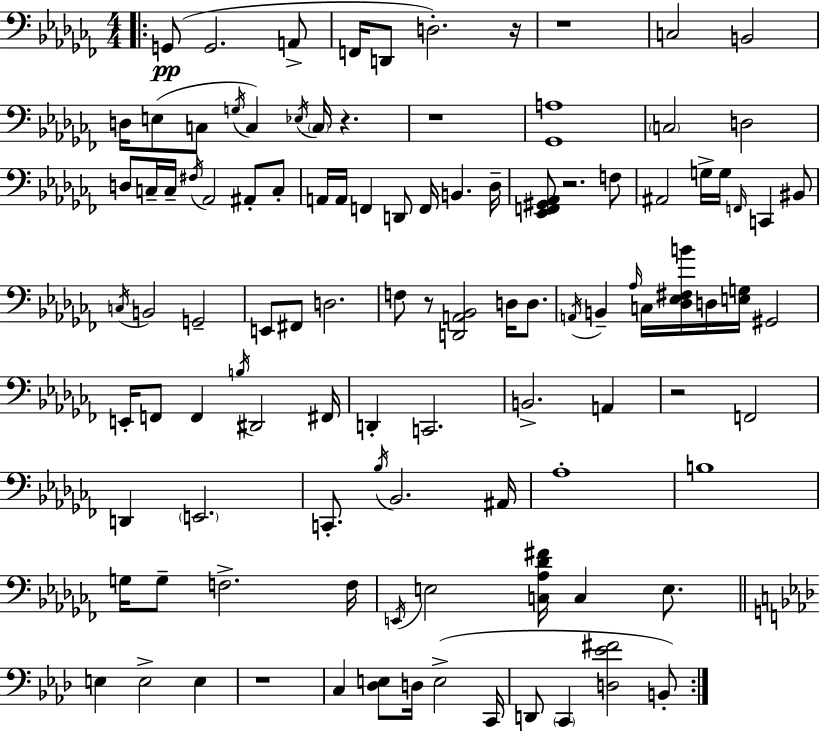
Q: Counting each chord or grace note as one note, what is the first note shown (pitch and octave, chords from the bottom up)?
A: G2